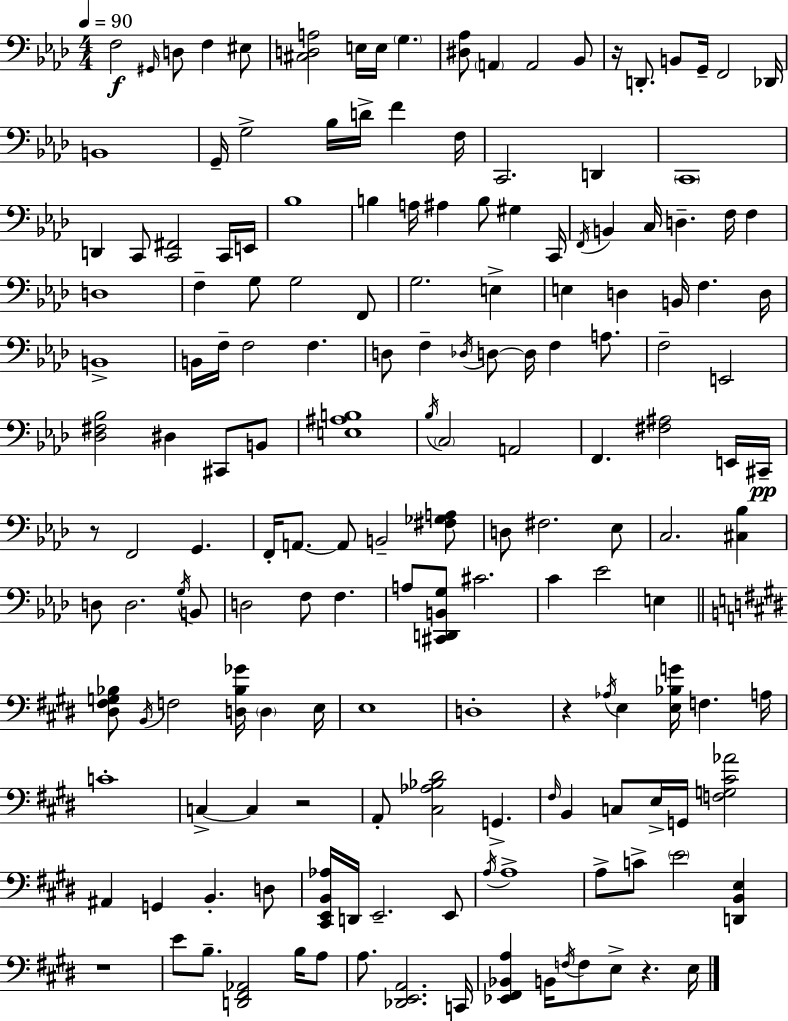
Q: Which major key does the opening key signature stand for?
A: Ab major